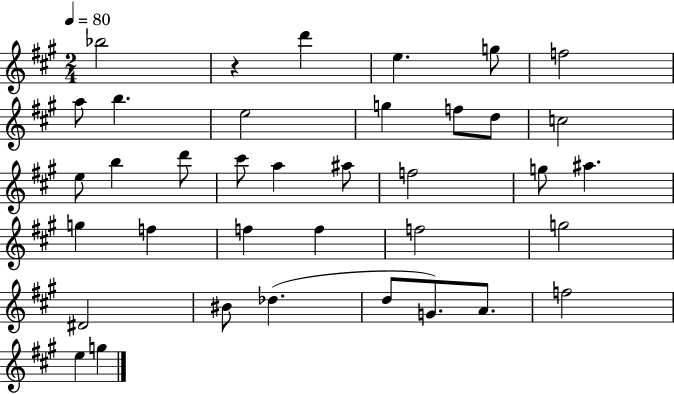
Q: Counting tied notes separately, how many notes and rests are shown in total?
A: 37